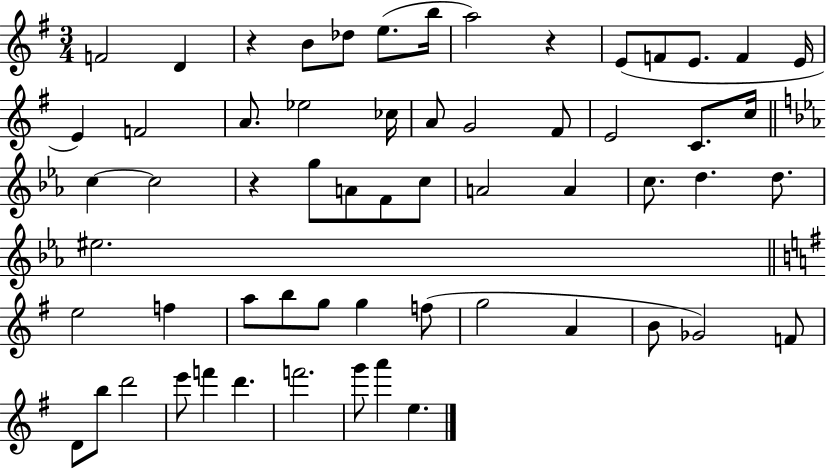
{
  \clef treble
  \numericTimeSignature
  \time 3/4
  \key g \major
  f'2 d'4 | r4 b'8 des''8 e''8.( b''16 | a''2) r4 | e'8( f'8 e'8. f'4 e'16 | \break e'4) f'2 | a'8. ees''2 ces''16 | a'8 g'2 fis'8 | e'2 c'8. c''16 | \break \bar "||" \break \key ees \major c''4~ c''2 | r4 g''8 a'8 f'8 c''8 | a'2 a'4 | c''8. d''4. d''8. | \break eis''2. | \bar "||" \break \key g \major e''2 f''4 | a''8 b''8 g''8 g''4 f''8( | g''2 a'4 | b'8 ges'2) f'8 | \break d'8 b''8 d'''2 | e'''8 f'''4 d'''4. | f'''2. | g'''8 a'''4 e''4. | \break \bar "|."
}